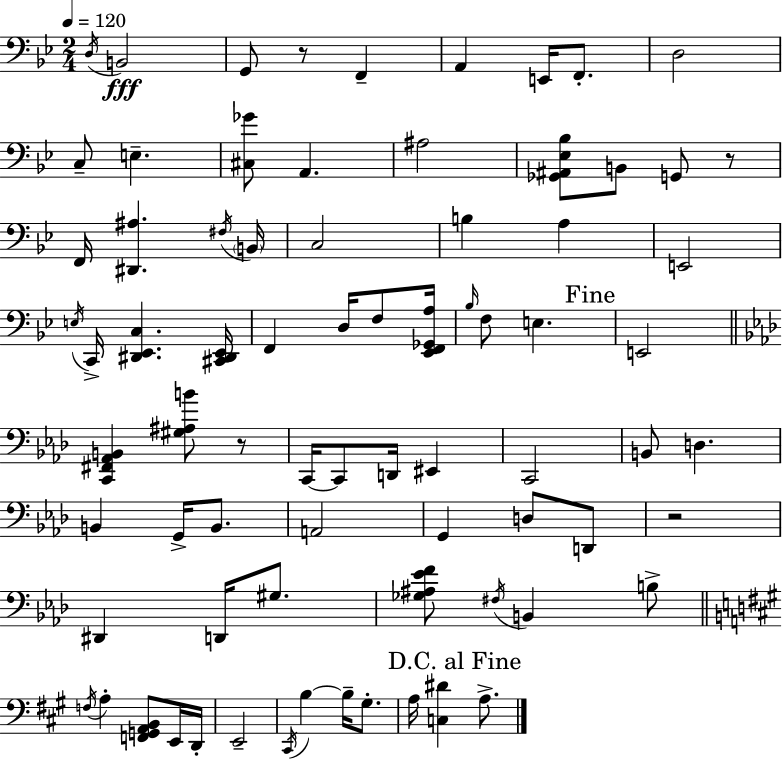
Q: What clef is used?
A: bass